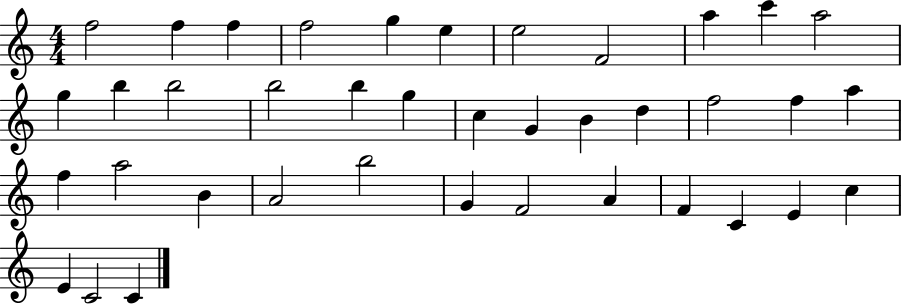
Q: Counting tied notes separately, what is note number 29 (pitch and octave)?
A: B5